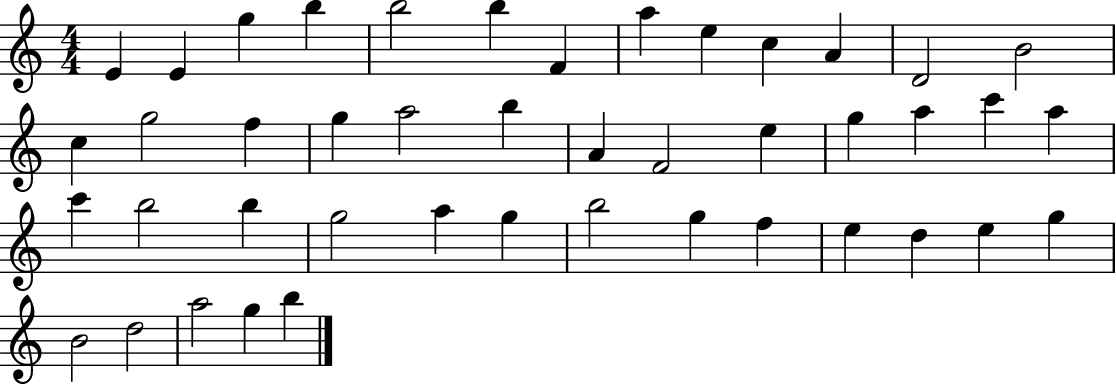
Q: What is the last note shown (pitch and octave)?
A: B5